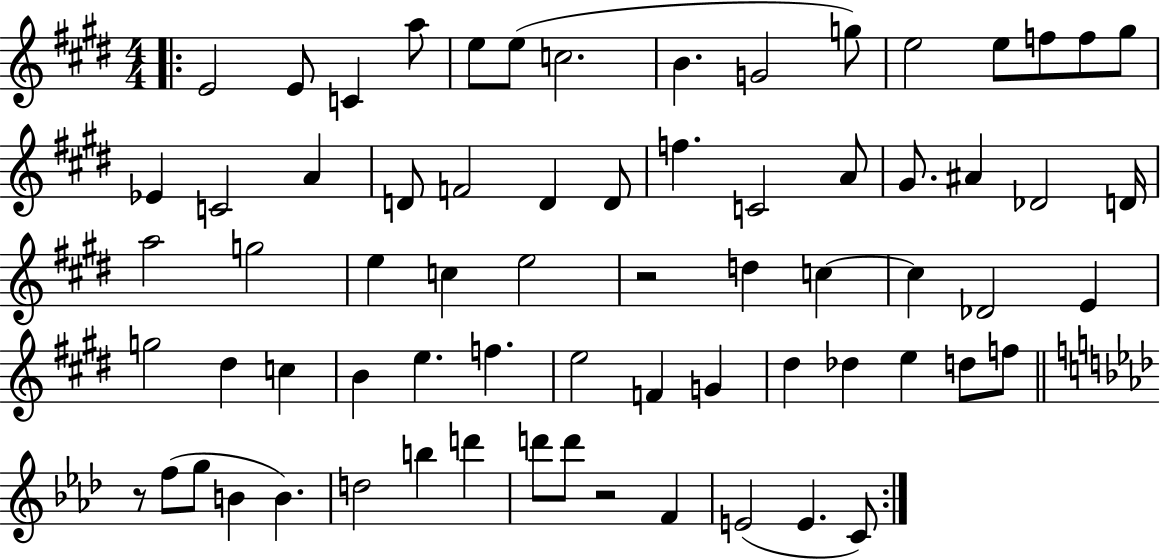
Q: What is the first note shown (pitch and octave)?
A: E4